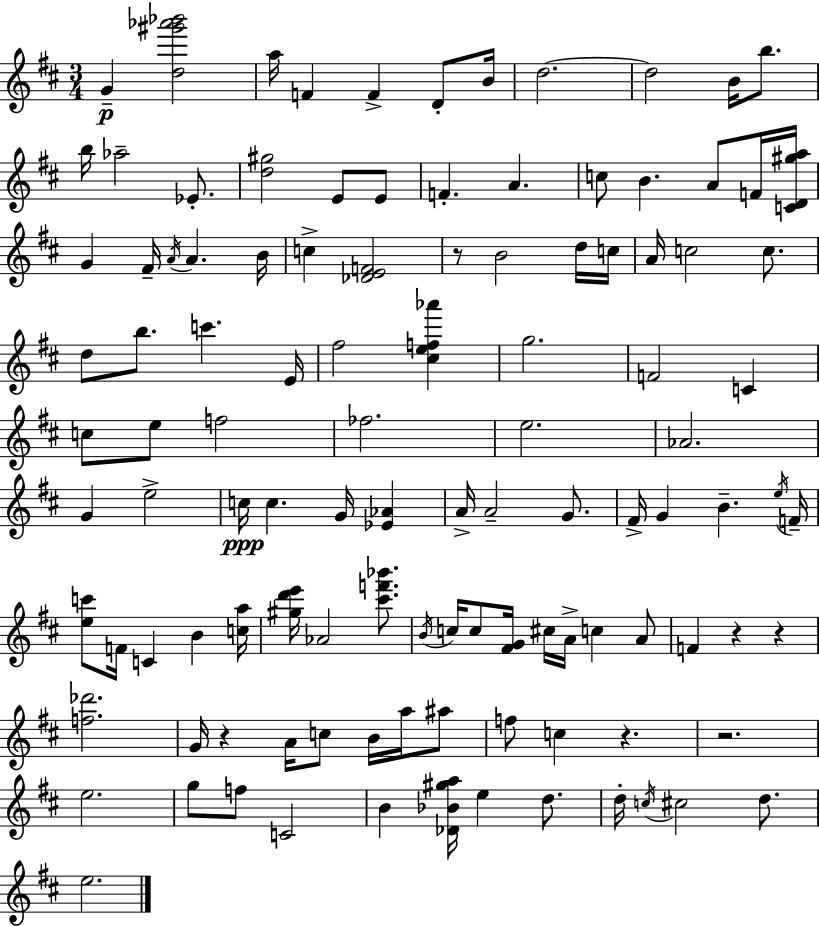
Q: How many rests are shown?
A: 6